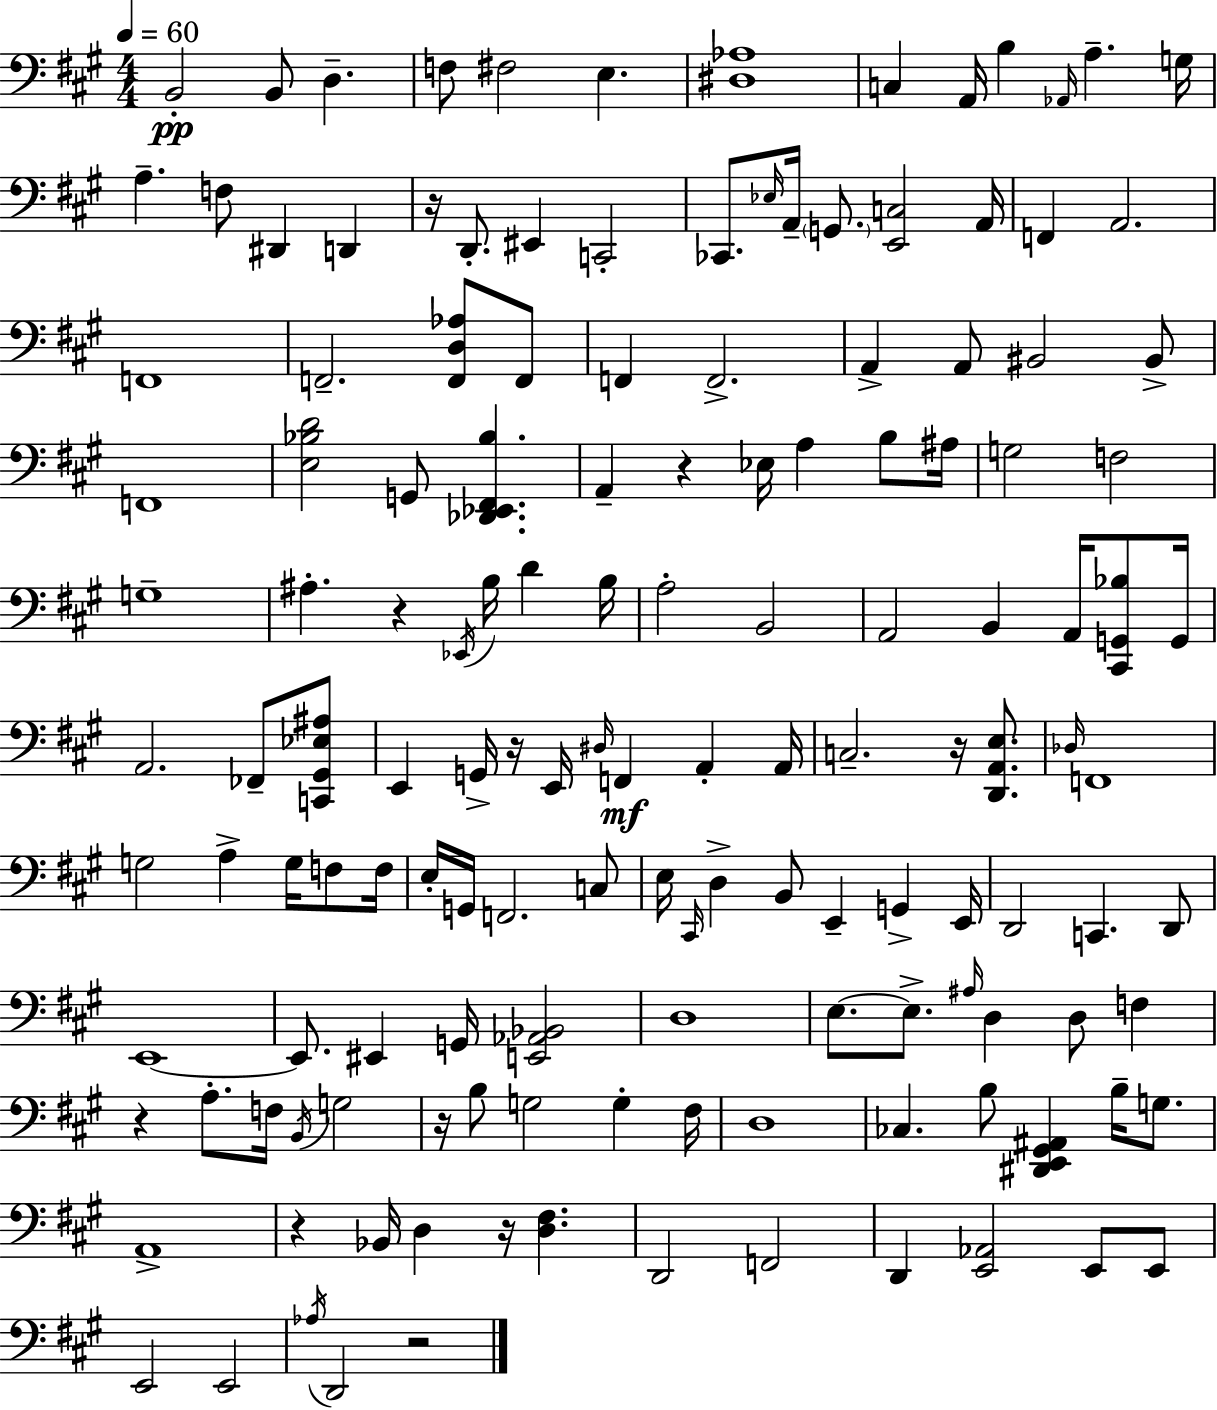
{
  \clef bass
  \numericTimeSignature
  \time 4/4
  \key a \major
  \tempo 4 = 60
  b,2-.\pp b,8 d4.-- | f8 fis2 e4. | <dis aes>1 | c4 a,16 b4 \grace { aes,16 } a4.-- g16 | \break a4.-- f8 dis,4 d,4 | r16 d,8.-. eis,4 c,2-. | ces,8. \grace { ees16 } a,16-- \parenthesize g,8. <e, c>2 a,16 | f,4 a,2. | \break f,1 | f,2.-- <f, d aes>8 f,8 | f,4 f,2.-> | a,4-> a,8 bis,2 bis,8-> | \break f,1 | <e bes d'>2 g,8 <des, ees, fis, bes>4. | a,4-- r4 ees16 a4 b8 ais16 | g2 f2 | \break g1-- | ais4.-. r4 \acciaccatura { ees,16 } b16 d'4 b16 | a2-. b,2 | a,2 b,4 a,16 <cis, g, bes>8 g,16 | \break a,2. fes,8-- <c, gis, ees ais>8 | e,4 g,16-> r16 e,16 \grace { dis16 }\mf f,4 a,4-. a,16 | c2.-- r16 <d, a, e>8. | \grace { des16 } f,1 | \break g2 a4-> g16 f8 f16 | e16-. g,16 f,2. c8 | e16 \grace { cis,16 } d4-> b,8 e,4-- g,4-> e,16 | d,2 c,4. d,8 | \break e,1~ | e,8. eis,4 g,16 <e, aes, bes,>2 | d1 | e8.~ e8.-> \grace { ais16 } d4 d8 f4 | \break r4 a8.-. f16 \acciaccatura { b,16 } g2 | r16 b8 g2 g4-. fis16 | d1 | ces4. b8 <dis, e, gis, ais,>4 b16-- g8. | \break a,1-> | r4 bes,16 d4 r16 <d fis>4. | d,2 f,2 | d,4 <e, aes,>2 e,8 e,8 | \break e,2 e,2 | \acciaccatura { aes16 } d,2 r2 | \bar "|."
}